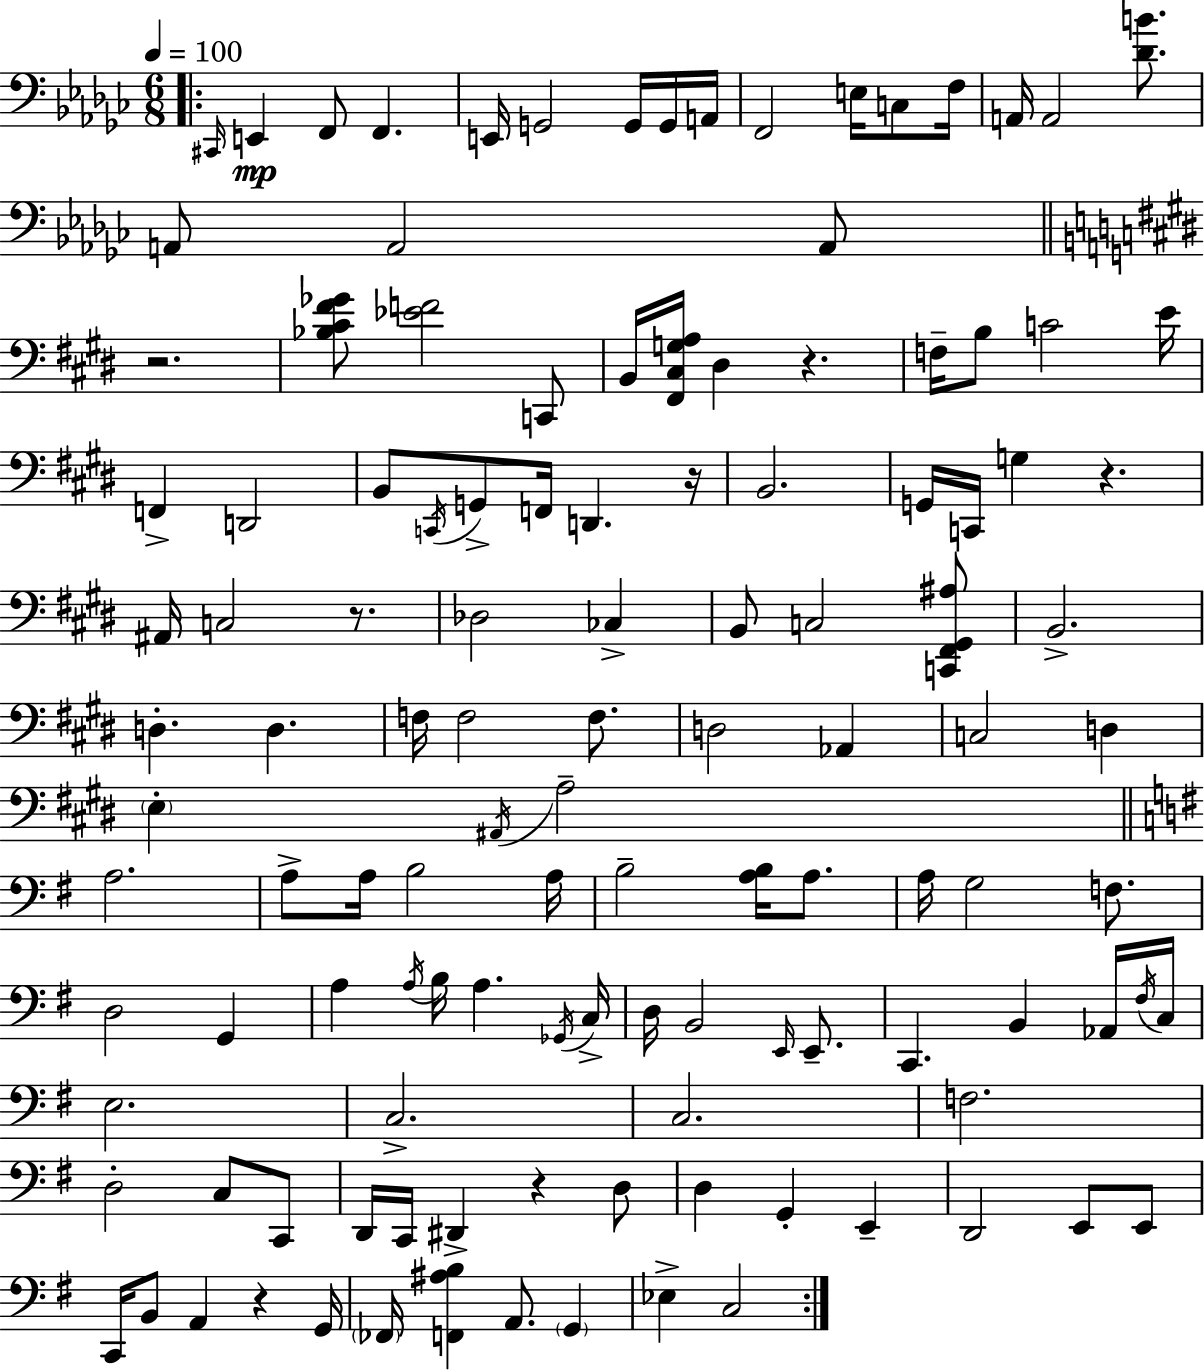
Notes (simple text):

{C#2/s} E2/q F2/e F2/q. E2/s G2/h G2/s G2/s A2/s F2/h E3/s C3/e F3/s A2/s A2/h [Db4,B4]/e. A2/e A2/h A2/e R/h. [Bb3,C#4,F#4,Gb4]/e [Eb4,F4]/h C2/e B2/s [F#2,C#3,G3,A3]/s D#3/q R/q. F3/s B3/e C4/h E4/s F2/q D2/h B2/e {C2/s} G2/e F2/s D2/q. R/s B2/h. G2/s C2/s G3/q R/q. A#2/s C3/h R/e. Db3/h Cb3/q B2/e C3/h [C2,F#2,G#2,A#3]/e B2/h. D3/q. D3/q. F3/s F3/h F3/e. D3/h Ab2/q C3/h D3/q E3/q {A#2/s} A3/h A3/h. A3/e A3/s B3/h A3/s B3/h [A3,B3]/s A3/e. A3/s G3/h F3/e. D3/h G2/q A3/q {A3/s} B3/s A3/q. {Gb2/s} C3/s D3/s B2/h {E2/s} E2/e. C2/q. B2/q Ab2/s {F#3/s} C3/s E3/h. C3/h. C3/h. F3/h. D3/h C3/e C2/e D2/s C2/s D#2/q R/q D3/e D3/q G2/q E2/q D2/h E2/e E2/e C2/s B2/e A2/q R/q G2/s Fb2/s [F2,A#3,B3]/q A2/e. G2/q Eb3/q C3/h